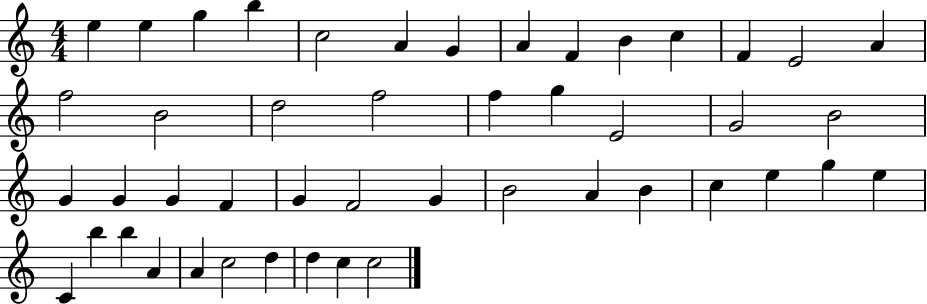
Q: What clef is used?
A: treble